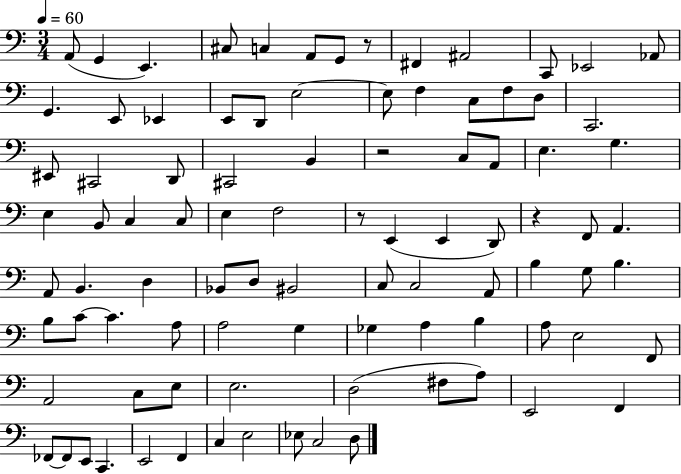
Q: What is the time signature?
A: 3/4